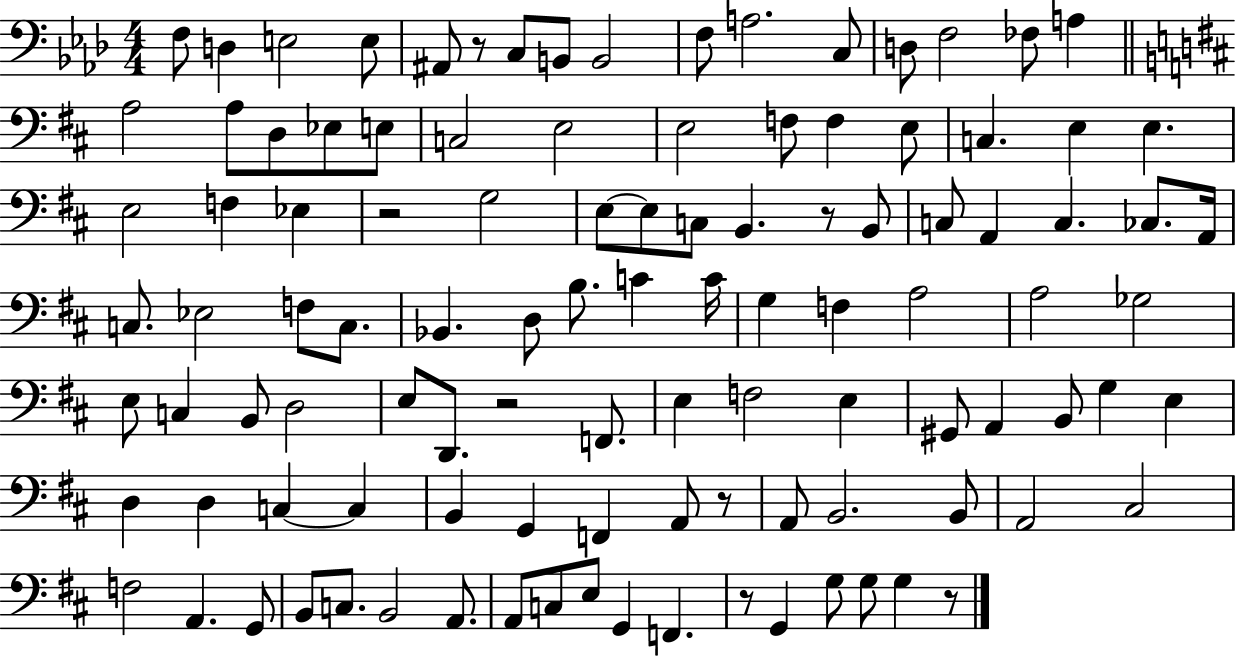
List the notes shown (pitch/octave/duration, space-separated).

F3/e D3/q E3/h E3/e A#2/e R/e C3/e B2/e B2/h F3/e A3/h. C3/e D3/e F3/h Fb3/e A3/q A3/h A3/e D3/e Eb3/e E3/e C3/h E3/h E3/h F3/e F3/q E3/e C3/q. E3/q E3/q. E3/h F3/q Eb3/q R/h G3/h E3/e E3/e C3/e B2/q. R/e B2/e C3/e A2/q C3/q. Cb3/e. A2/s C3/e. Eb3/h F3/e C3/e. Bb2/q. D3/e B3/e. C4/q C4/s G3/q F3/q A3/h A3/h Gb3/h E3/e C3/q B2/e D3/h E3/e D2/e. R/h F2/e. E3/q F3/h E3/q G#2/e A2/q B2/e G3/q E3/q D3/q D3/q C3/q C3/q B2/q G2/q F2/q A2/e R/e A2/e B2/h. B2/e A2/h C#3/h F3/h A2/q. G2/e B2/e C3/e. B2/h A2/e. A2/e C3/e E3/e G2/q F2/q. R/e G2/q G3/e G3/e G3/q R/e